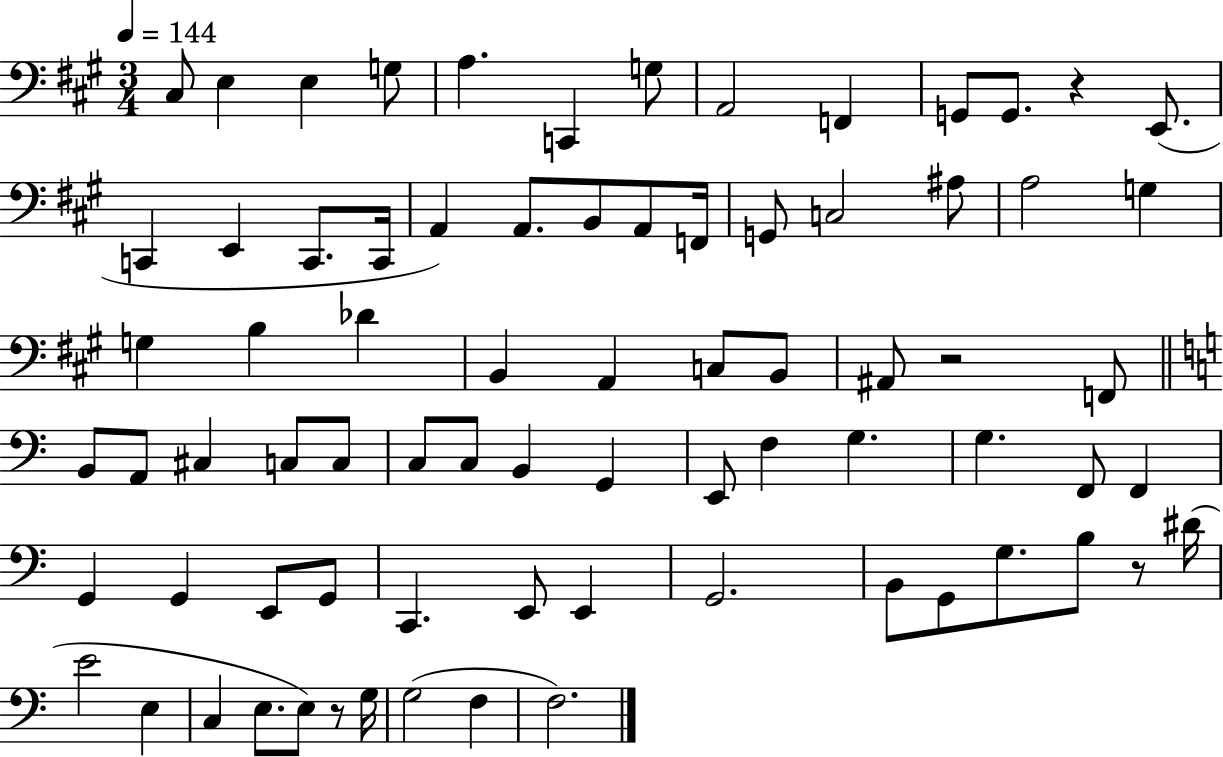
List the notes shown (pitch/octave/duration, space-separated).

C#3/e E3/q E3/q G3/e A3/q. C2/q G3/e A2/h F2/q G2/e G2/e. R/q E2/e. C2/q E2/q C2/e. C2/s A2/q A2/e. B2/e A2/e F2/s G2/e C3/h A#3/e A3/h G3/q G3/q B3/q Db4/q B2/q A2/q C3/e B2/e A#2/e R/h F2/e B2/e A2/e C#3/q C3/e C3/e C3/e C3/e B2/q G2/q E2/e F3/q G3/q. G3/q. F2/e F2/q G2/q G2/q E2/e G2/e C2/q. E2/e E2/q G2/h. B2/e G2/e G3/e. B3/e R/e D#4/s E4/h E3/q C3/q E3/e. E3/e R/e G3/s G3/h F3/q F3/h.